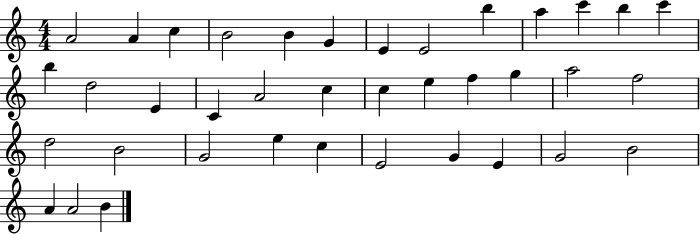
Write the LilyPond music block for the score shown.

{
  \clef treble
  \numericTimeSignature
  \time 4/4
  \key c \major
  a'2 a'4 c''4 | b'2 b'4 g'4 | e'4 e'2 b''4 | a''4 c'''4 b''4 c'''4 | \break b''4 d''2 e'4 | c'4 a'2 c''4 | c''4 e''4 f''4 g''4 | a''2 f''2 | \break d''2 b'2 | g'2 e''4 c''4 | e'2 g'4 e'4 | g'2 b'2 | \break a'4 a'2 b'4 | \bar "|."
}